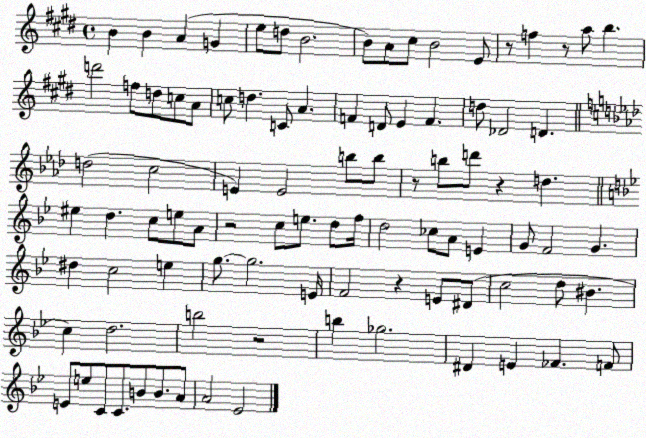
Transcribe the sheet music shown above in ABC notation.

X:1
T:
M:C
L:1/8
K:E
B2 B2 (A2 =G2 | e =d B6 | B) A c B4 E | z =f2 z a b3 |
=d'4 =f =d =c A | =c =d3 =C A3 | =F2 =D E2 =F3 | =d _D4 =D3 ||
K:Ab
(=d4 c4 | =E2) =E4 =b =b | z =b =d' z2 =d3 ||
K:Bb
^e2 d3 c =e A | z4 c =e3/2 d f/2 | d4 _c A =E2 | G F4 G3 |
^d2 c4 =e2 | g3/2- g6 =E/2 | F4 z2 =E (^D | c4 d ^B3 |
c2) d6 | =b4 z4 | =b2 _g6 | ^D2 =E2 _F3 =F |
=E =e C C3/2 =B =B3/2 A | A4 E4 |]